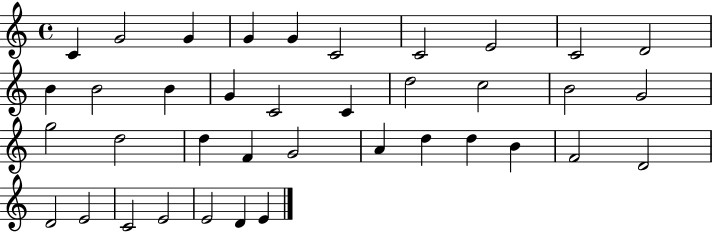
C4/q G4/h G4/q G4/q G4/q C4/h C4/h E4/h C4/h D4/h B4/q B4/h B4/q G4/q C4/h C4/q D5/h C5/h B4/h G4/h G5/h D5/h D5/q F4/q G4/h A4/q D5/q D5/q B4/q F4/h D4/h D4/h E4/h C4/h E4/h E4/h D4/q E4/q